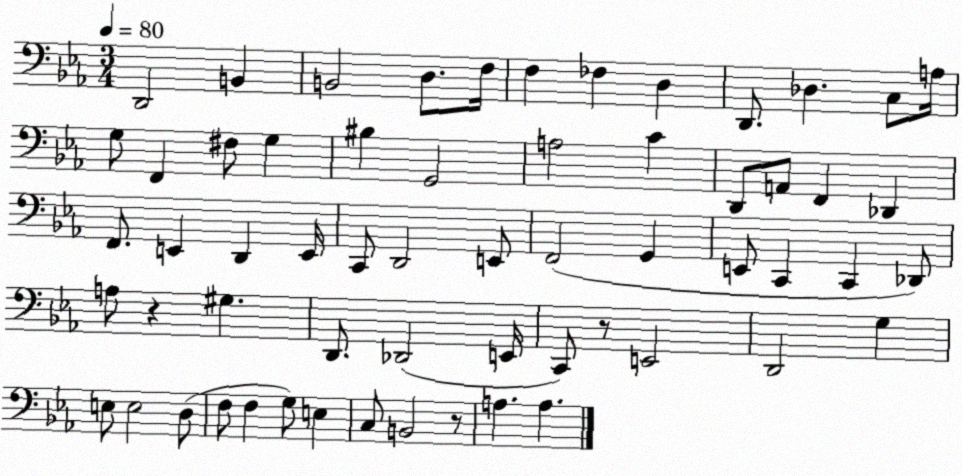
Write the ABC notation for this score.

X:1
T:
M:3/4
L:1/8
Q:1/4=80
K:Eb clef=bass
D,,4 =B,,2 | =B,,4 D,3/2 F,/2 | F,2 _F,2 D,2 | D,,3/2 _D,3 C, =A,/2 |
G, F,,2 ^F, G,2 | ^B,2 G,,4 | =A,4 C2 | D,, =A,, F,,2 _D,,2 |
F,,3/2 =E,,2 D,,2 =E,,/2 | C,, D,,4 =E,, | (F,,4 G,,2 | =E,, C,,2 C,,2 _D,,) |
=A, z2 ^G,3 | D,,3/2 (_D,,4 =E,,/2 | C,,) z =E,,4 | D,,4 G,2 |
=E, =E,4 (D, | F, F,2 G,) =E,2 | C, =B,,4 z | =A,3 =A,3 |]